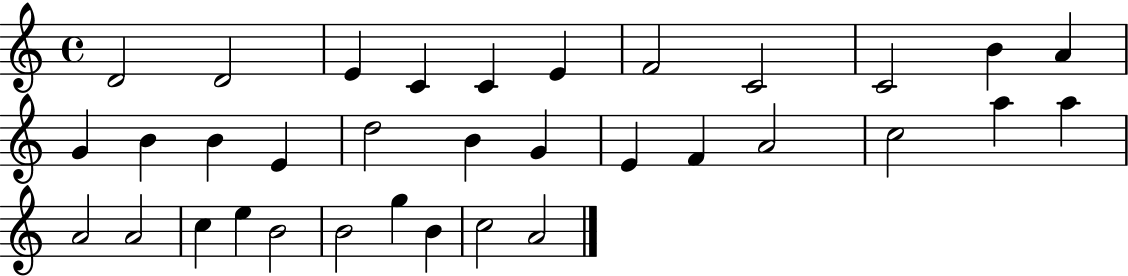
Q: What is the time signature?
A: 4/4